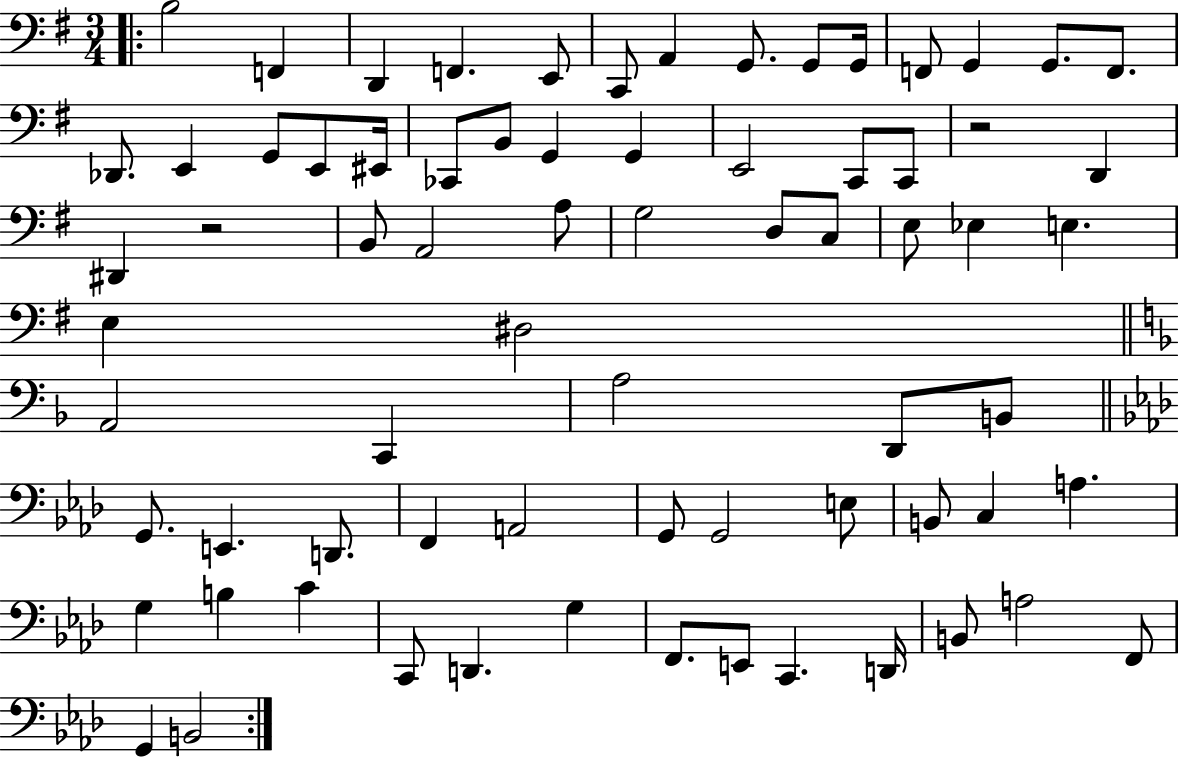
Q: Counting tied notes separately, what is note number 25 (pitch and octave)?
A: C2